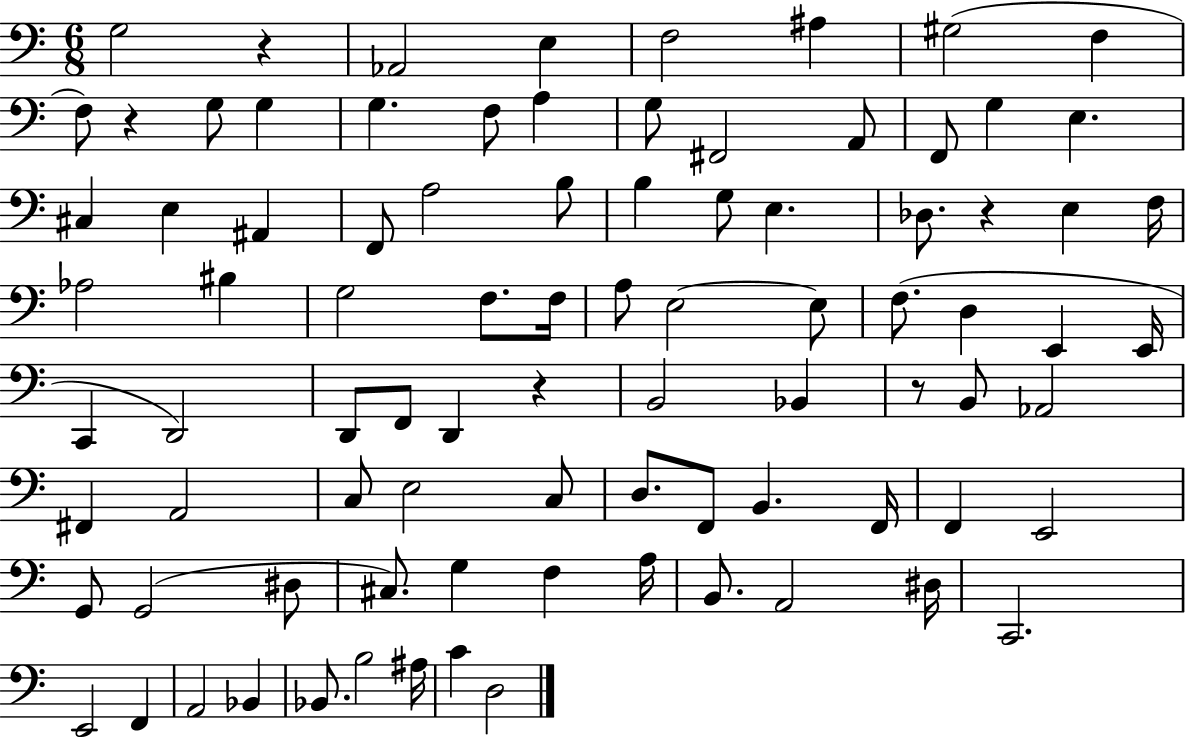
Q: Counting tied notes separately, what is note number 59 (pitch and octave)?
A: F2